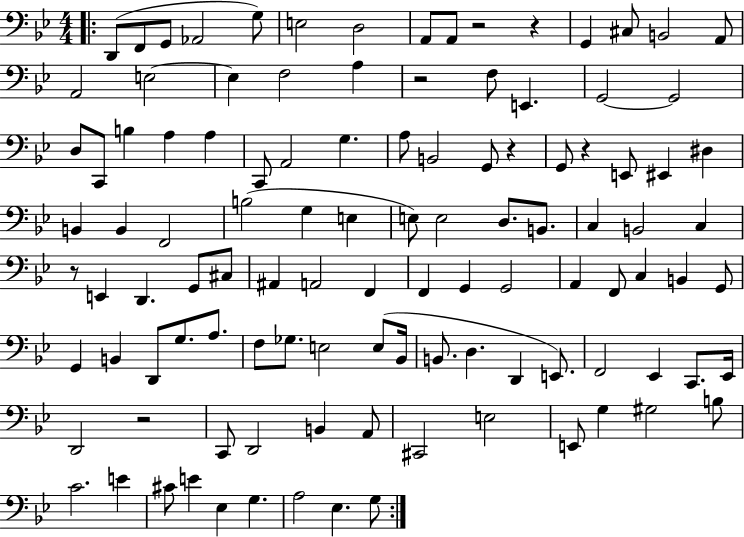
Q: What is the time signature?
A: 4/4